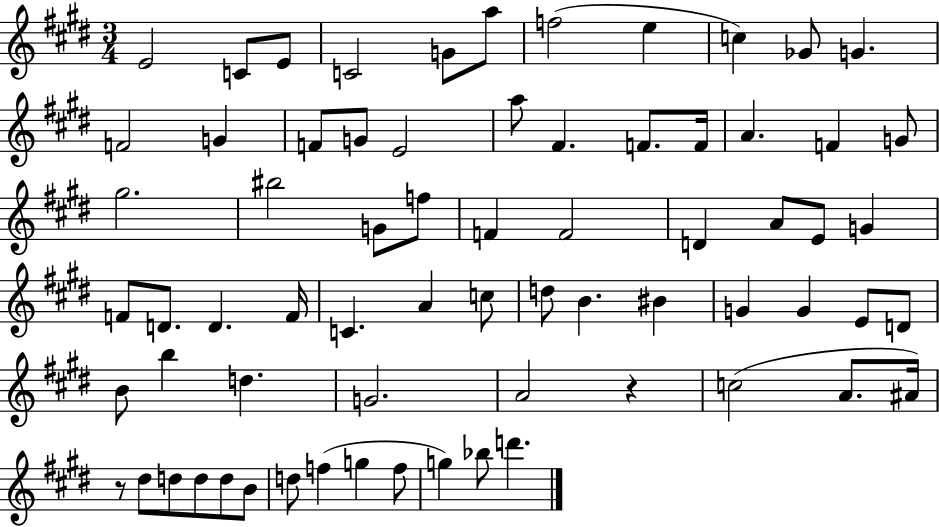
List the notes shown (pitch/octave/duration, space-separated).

E4/h C4/e E4/e C4/h G4/e A5/e F5/h E5/q C5/q Gb4/e G4/q. F4/h G4/q F4/e G4/e E4/h A5/e F#4/q. F4/e. F4/s A4/q. F4/q G4/e G#5/h. B#5/h G4/e F5/e F4/q F4/h D4/q A4/e E4/e G4/q F4/e D4/e. D4/q. F4/s C4/q. A4/q C5/e D5/e B4/q. B#4/q G4/q G4/q E4/e D4/e B4/e B5/q D5/q. G4/h. A4/h R/q C5/h A4/e. A#4/s R/e D#5/e D5/e D5/e D5/e B4/e D5/e F5/q G5/q F5/e G5/q Bb5/e D6/q.